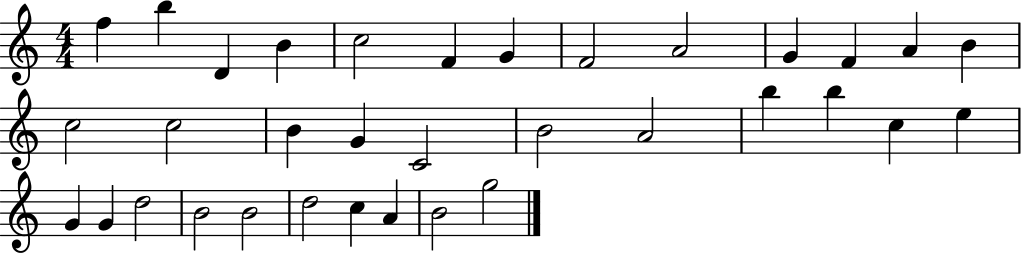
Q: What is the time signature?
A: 4/4